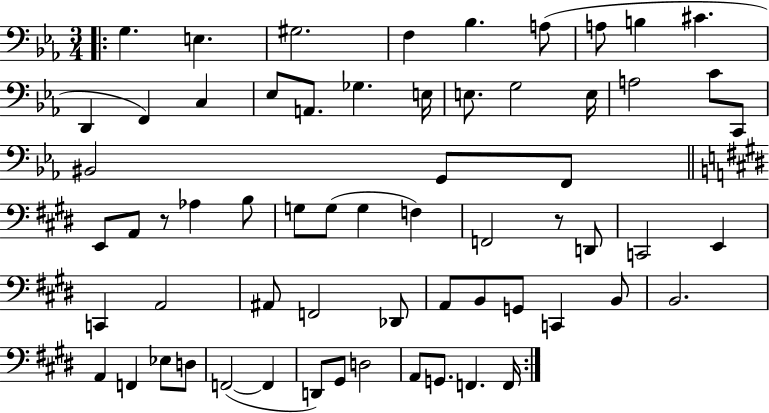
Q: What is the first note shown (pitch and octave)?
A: G3